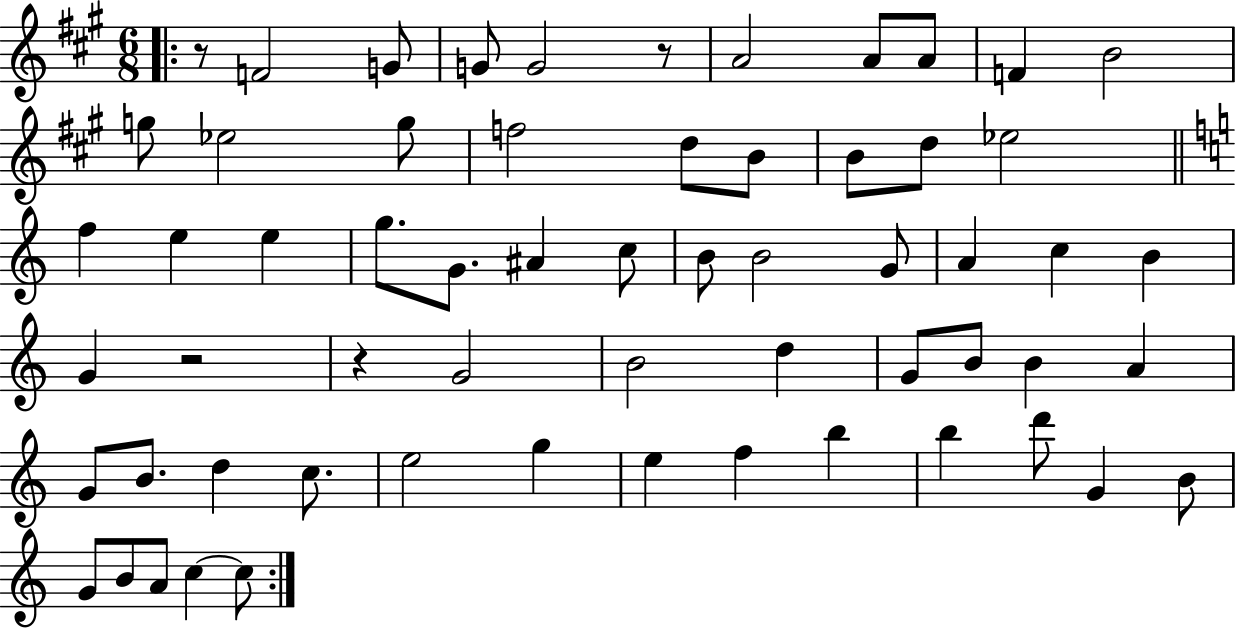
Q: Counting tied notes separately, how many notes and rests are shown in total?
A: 61